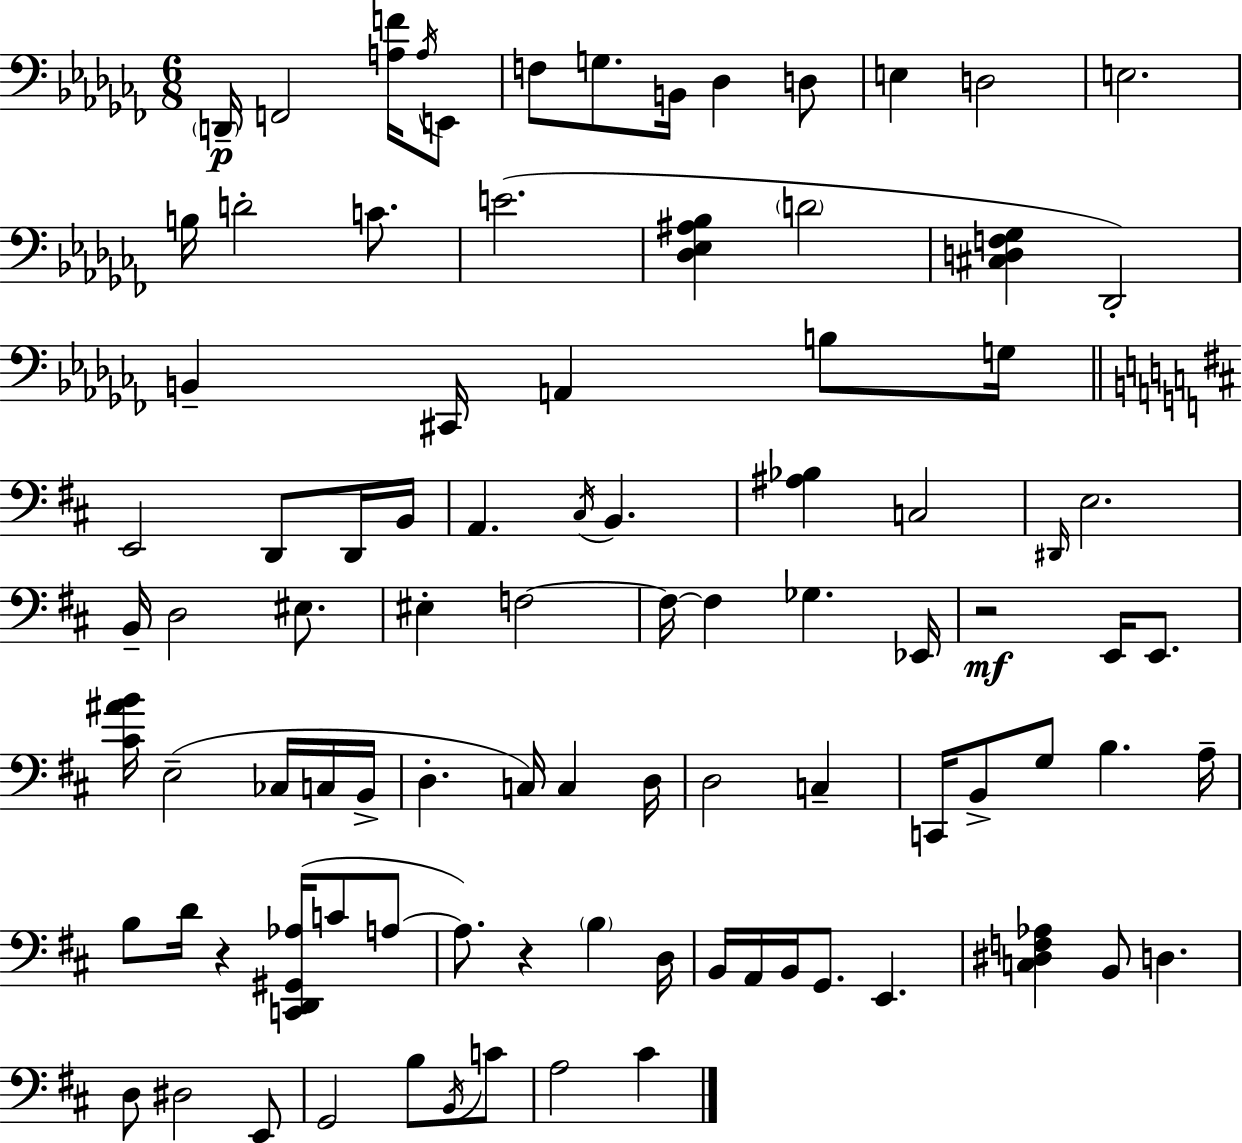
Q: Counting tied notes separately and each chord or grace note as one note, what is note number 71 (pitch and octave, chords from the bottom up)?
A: B3